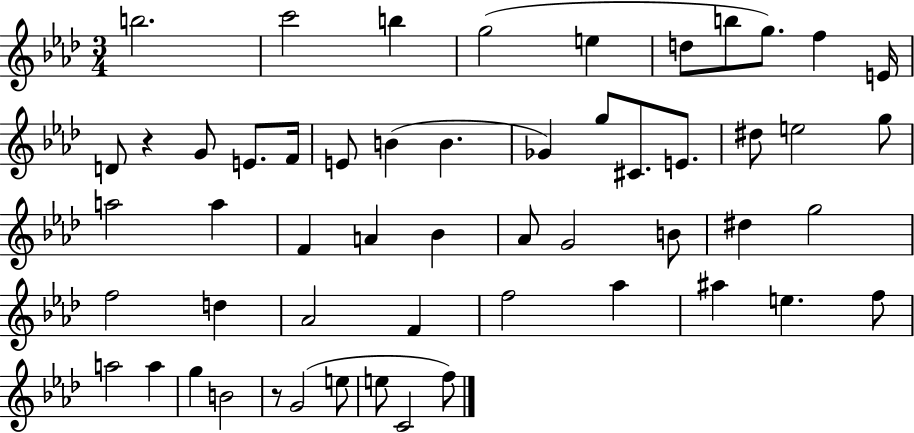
B5/h. C6/h B5/q G5/h E5/q D5/e B5/e G5/e. F5/q E4/s D4/e R/q G4/e E4/e. F4/s E4/e B4/q B4/q. Gb4/q G5/e C#4/e. E4/e. D#5/e E5/h G5/e A5/h A5/q F4/q A4/q Bb4/q Ab4/e G4/h B4/e D#5/q G5/h F5/h D5/q Ab4/h F4/q F5/h Ab5/q A#5/q E5/q. F5/e A5/h A5/q G5/q B4/h R/e G4/h E5/e E5/e C4/h F5/e